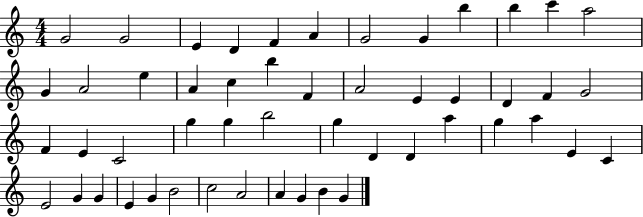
{
  \clef treble
  \numericTimeSignature
  \time 4/4
  \key c \major
  g'2 g'2 | e'4 d'4 f'4 a'4 | g'2 g'4 b''4 | b''4 c'''4 a''2 | \break g'4 a'2 e''4 | a'4 c''4 b''4 f'4 | a'2 e'4 e'4 | d'4 f'4 g'2 | \break f'4 e'4 c'2 | g''4 g''4 b''2 | g''4 d'4 d'4 a''4 | g''4 a''4 e'4 c'4 | \break e'2 g'4 g'4 | e'4 g'4 b'2 | c''2 a'2 | a'4 g'4 b'4 g'4 | \break \bar "|."
}